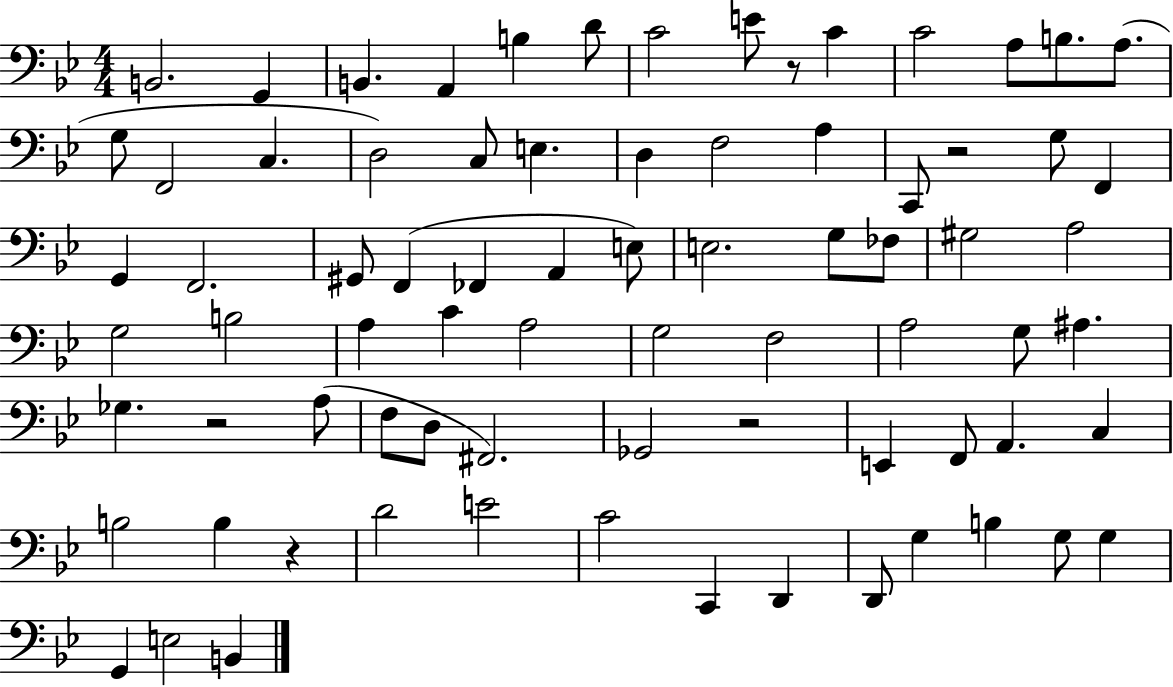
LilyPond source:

{
  \clef bass
  \numericTimeSignature
  \time 4/4
  \key bes \major
  b,2. g,4 | b,4. a,4 b4 d'8 | c'2 e'8 r8 c'4 | c'2 a8 b8. a8.( | \break g8 f,2 c4. | d2) c8 e4. | d4 f2 a4 | c,8 r2 g8 f,4 | \break g,4 f,2. | gis,8 f,4( fes,4 a,4 e8) | e2. g8 fes8 | gis2 a2 | \break g2 b2 | a4 c'4 a2 | g2 f2 | a2 g8 ais4. | \break ges4. r2 a8( | f8 d8 fis,2.) | ges,2 r2 | e,4 f,8 a,4. c4 | \break b2 b4 r4 | d'2 e'2 | c'2 c,4 d,4 | d,8 g4 b4 g8 g4 | \break g,4 e2 b,4 | \bar "|."
}